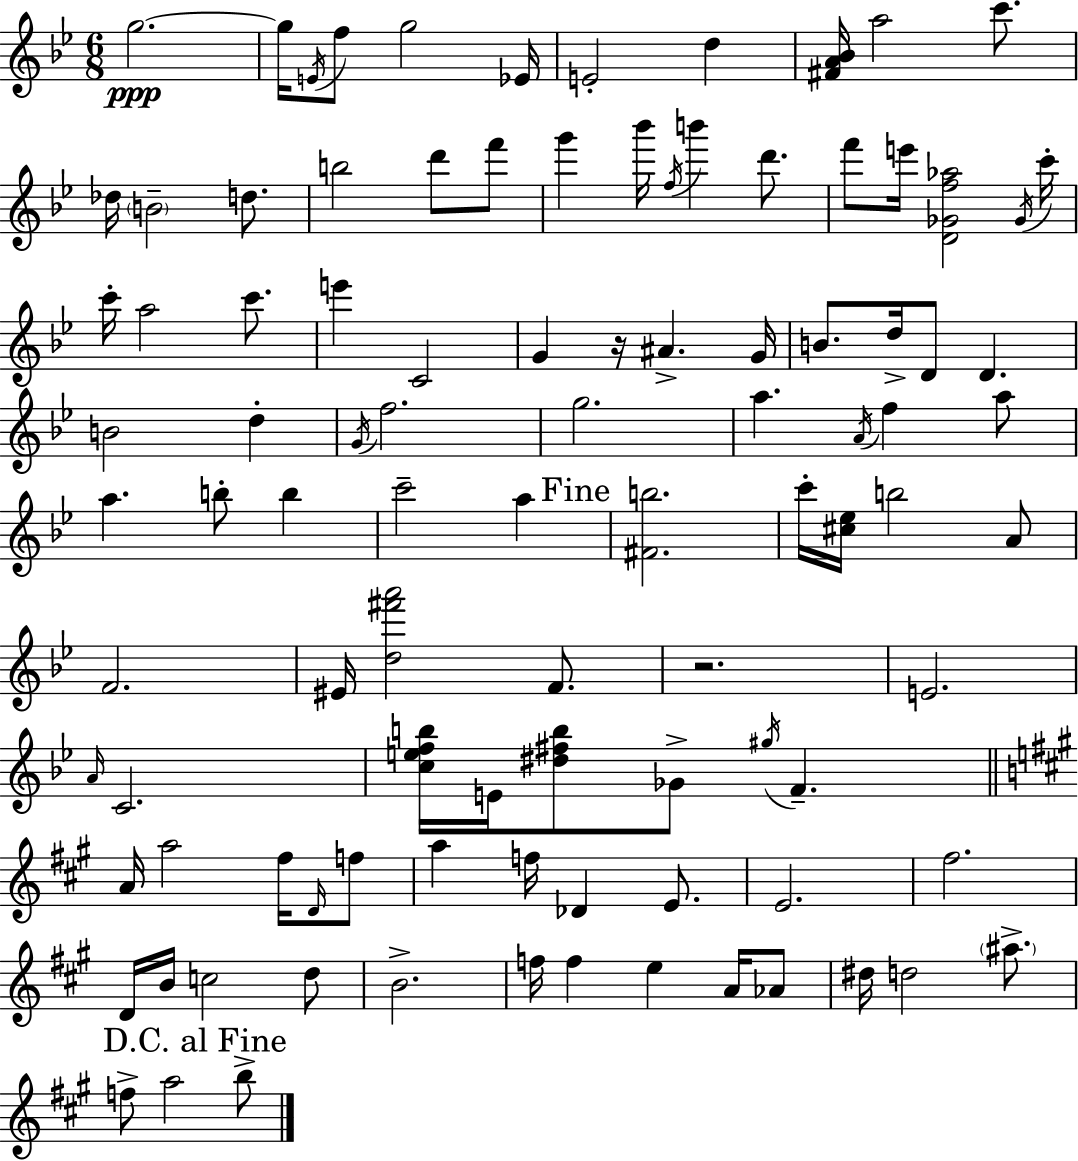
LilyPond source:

{
  \clef treble
  \numericTimeSignature
  \time 6/8
  \key g \minor
  g''2.~\ppp | g''16 \acciaccatura { e'16 } f''8 g''2 ees'16 | e'2-. d''4 | <fis' a' bes'>16 a''2 c'''8. | \break des''16 \parenthesize b'2-- d''8. | b''2 d'''8 f'''8 | g'''4 bes'''16 \acciaccatura { f''16 } b'''4 d'''8. | f'''8 e'''16 <d' ges' f'' aes''>2 \acciaccatura { ges'16 } c'''16-. | \break c'''16-. a''2 c'''8. | e'''4 c'2 | g'4 r16 ais'4.-> g'16 | b'8. d''16-> d'8 d'4. | \break b'2 d''4-. | \acciaccatura { g'16 } f''2. | g''2. | a''4. \acciaccatura { a'16 } f''4 a''8 | \break a''4. b''8-. b''4 | c'''2-- a''4 | \once \override Score.RehearsalMark.break-visibility = #begin-of-line-invisible \once \override Score.RehearsalMark.self-alignment-X = #RIGHT \mark "Fine" <fis' b''>2. | c'''16-. <cis'' ees''>16 b''2 a'8 | \break f'2. | eis'16 <d'' fis''' a'''>2 f'8. | r2. | e'2. | \break \grace { a'16 } c'2. | <c'' e'' f'' b''>16 e'16 <dis'' fis'' b''>8 ges'8-> \acciaccatura { gis''16 } f'4.-- | \bar "||" \break \key a \major a'16 a''2 fis''16 \grace { d'16 } f''8 | a''4 f''16 des'4 e'8. | e'2. | fis''2. | \break d'16 b'16 c''2 d''8 | b'2.-> | f''16 f''4 e''4 a'16 aes'8 | dis''16 d''2 \parenthesize ais''8.-> | \break f''8-> a''2 b''8-> | \once \override Score.RehearsalMark.break-visibility = #begin-of-line-invisible \once \override Score.RehearsalMark.self-alignment-X = #RIGHT \mark "D.C. al Fine" \bar "|."
}